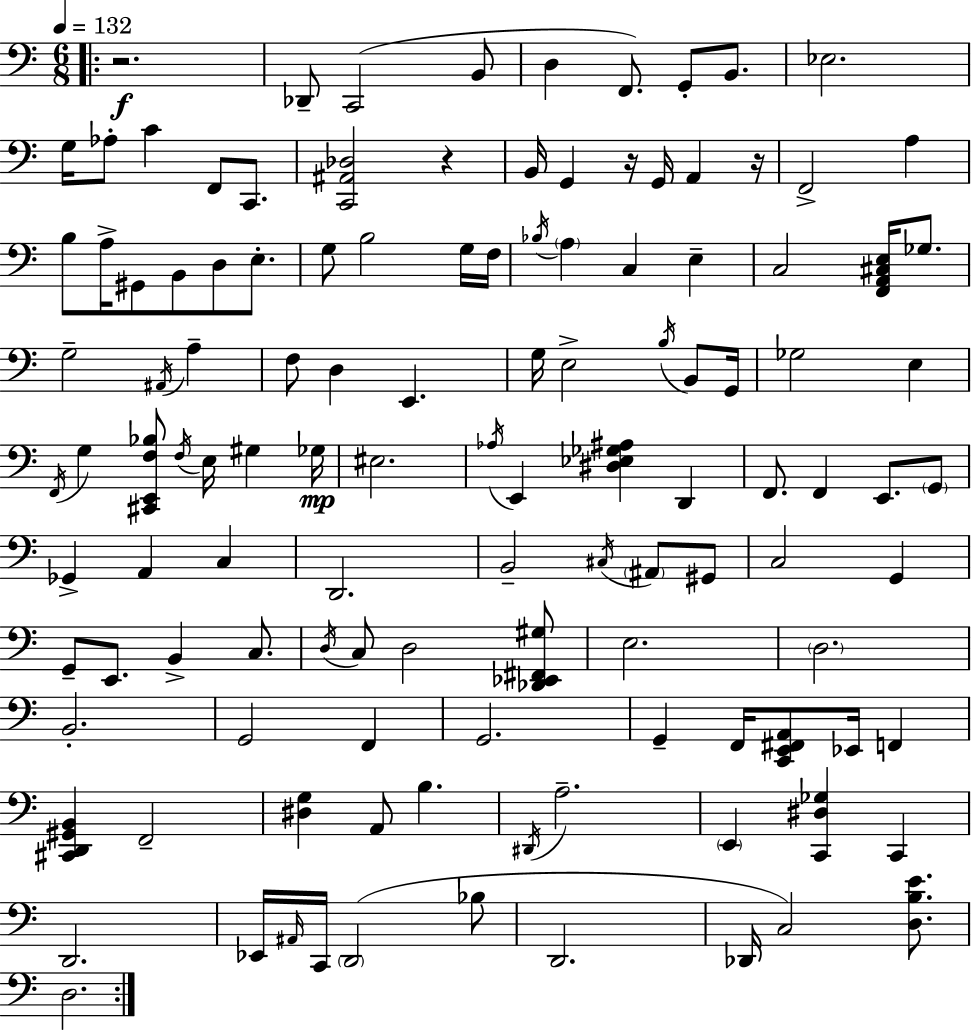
X:1
T:
M:6/8
L:1/8
Q:1/4=132
K:Am clef=bass
|: !f!z6 | !tenuto!_D,, (C,,4 B,, | D,2 F,,3/2) .G,, B,,3/2 | _E,6 |
G,/2 ._A, C2 F,, C,,3/2 | [C,,^A,,_D,]4 z2 | B,,/2 G,,2 z/2 G,,/2 A,,2 z/2 | !accent!F,,4 A,2 |
B, !accent!A,/2 ^G,, B,, D, .E,3/2 | G, B,4 G,/2 F,/2 | {/_B,/2} A,2 C,2 !tenuto!E,2 | C,4 [F,,A,,^C,E,]/2 _G,3/2 |
!tenuto!G,4 {/^A,,/2} !tenuto!=A,2 | F, D,2 E,,3 | G,/2 !accent!E,4 {/B,/2} B,, G,,/2 | _G,4 E,2 |
{/F,,/2} G,2 [^C,,E,,F,_B,] {/F,/2} E,/2 ^G,2 !mp!_G,/2 | ^E,6 | {/_A,/2} E,,2 [^D,_E,_G,^A,]2 =D,,2 | F,,3/2 F,,2 E,,3/2 G,, |
!accent!_G,,2 A,,2 C,2 | D,,6 | !tenuto!B,,4 {/^C,/2} ^A,, ^G,, | C,4 G,,2 |
!tenuto!G,, E,,3/2 !accent!B,,2 C,3/2 | {/D,/2} C, D,4 [_D,,_E,,^F,,^G,] | E,6 | D,6 |
.B,,6 | G,,4 F,,2 | G,,6 | !tenuto!G,,2 F,,/2 [C,,E,,^F,,A,,] _E,,/2 =F,,2 |
[^C,,D,,^G,,B,,]2 !tenuto!F,,4 | [^D,G,]2 A,, B,3 | {/^D,,/2} !tenuto!A,6 | E,,2 [C,,^D,_G,]2 C,,2 |
D,,6 | _E,,/2 {^A,,/2} C,,/2 (D,,4 _B, | D,,6 | _D,,/2 C,4) [=D,B,E]3/2 |
D,6 :|